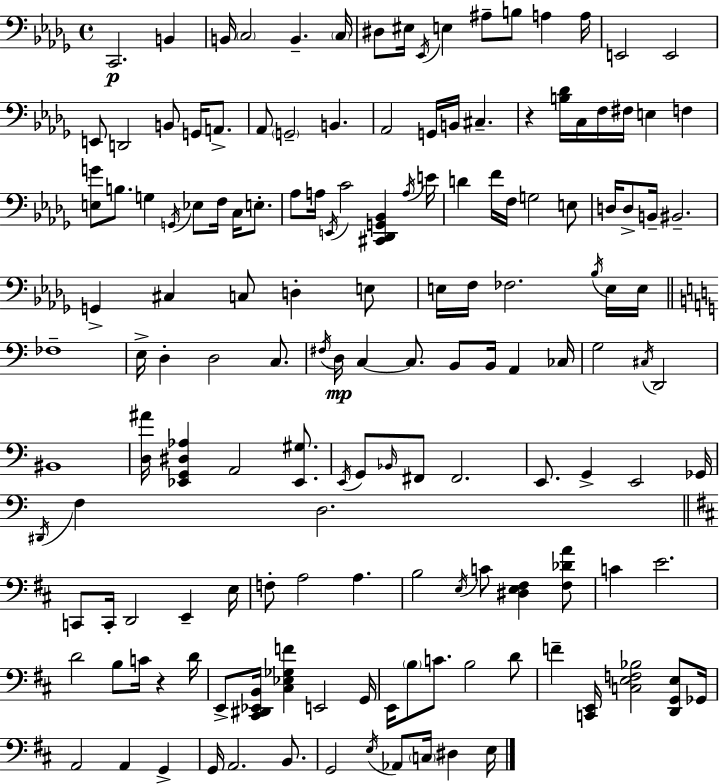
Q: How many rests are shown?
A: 2